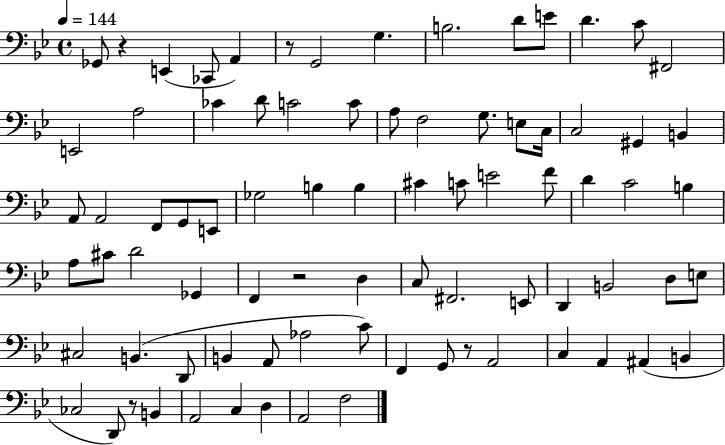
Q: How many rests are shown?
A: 5